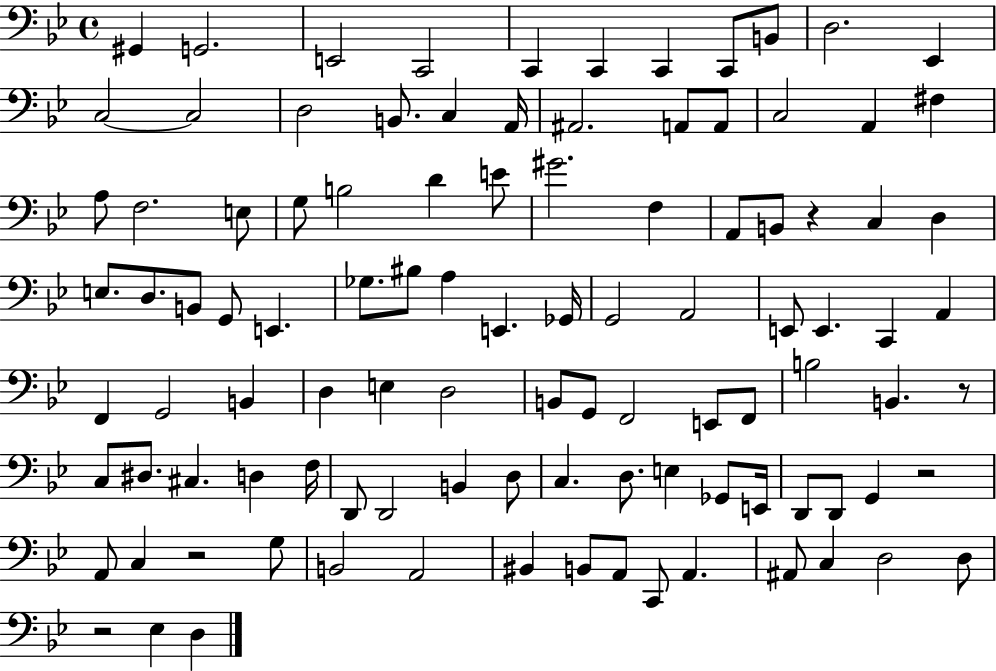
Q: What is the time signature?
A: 4/4